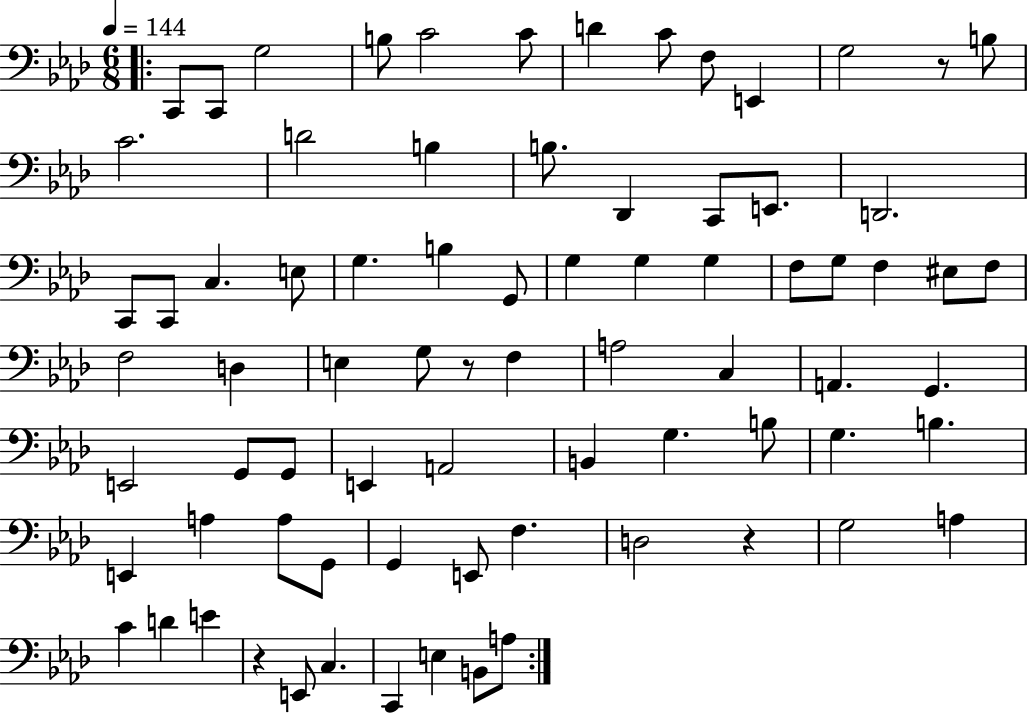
X:1
T:
M:6/8
L:1/8
Q:1/4=144
K:Ab clef=bass
|: C,, C,, G,4 | =B, C4 C | =D2 C F, =E,,2 | G,4 z =B, |
C6 | =D4 =B,2 | =B,3/2 D,,2 C,, =E,,3/2 | =D,,6 |
C,, C,, C,3 =E, | G,3 =B,2 G,, | G,2 G,2 G,2 | F, G, F,2 ^E, F, |
F,4 =D,2 | =E,2 G, z F,2 | =A,4 C,2 | =A,,3 G,,3 |
=E,,4 G,, G,, | =E,,2 =A,,4 | =B,,2 G,3 =B, | G,3 =B,3 |
=E,,2 =A,2 =A, G,, | G,,2 =E,, F,3 | =D,4 z2 | G,4 =A,2 |
C2 =D2 =E2 | z2 =E,, C,3 | C,,2 =E,2 =B,, =A, :|